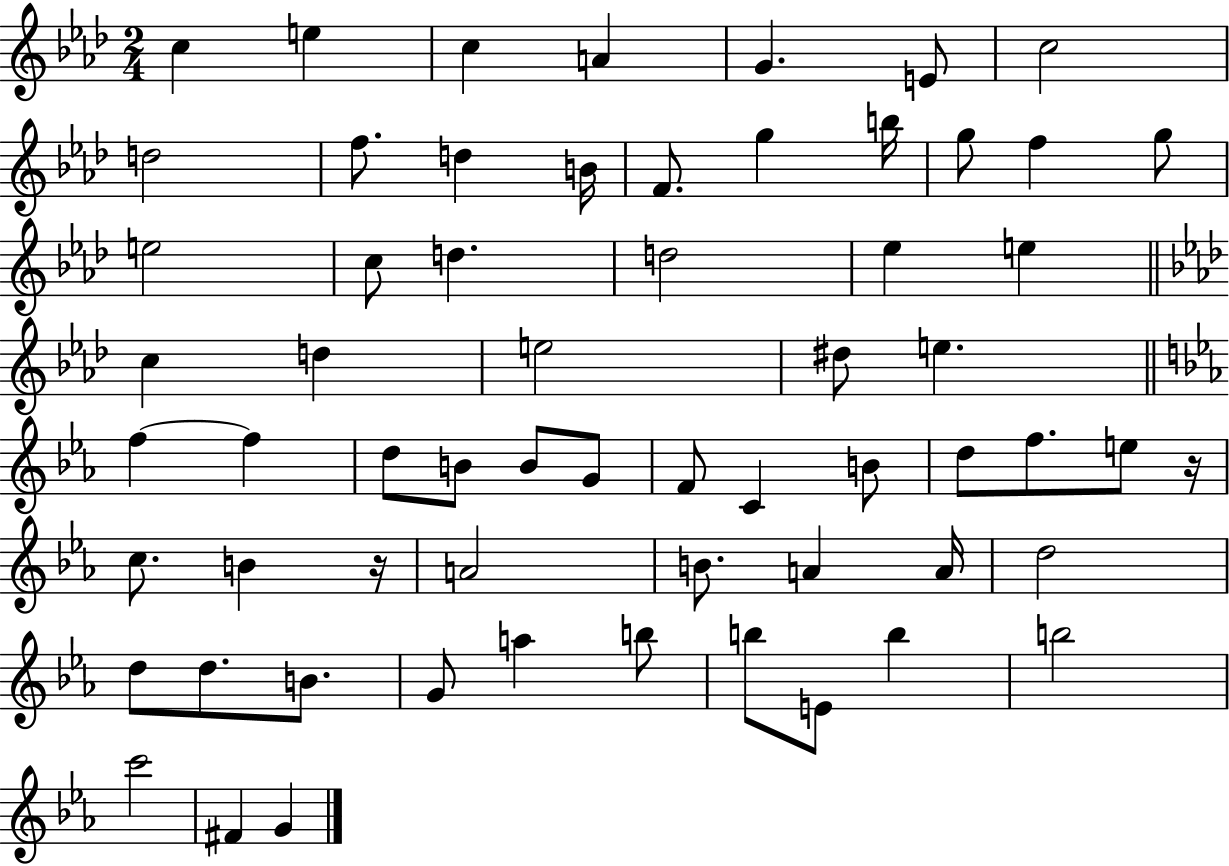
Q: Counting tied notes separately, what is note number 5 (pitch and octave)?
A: G4